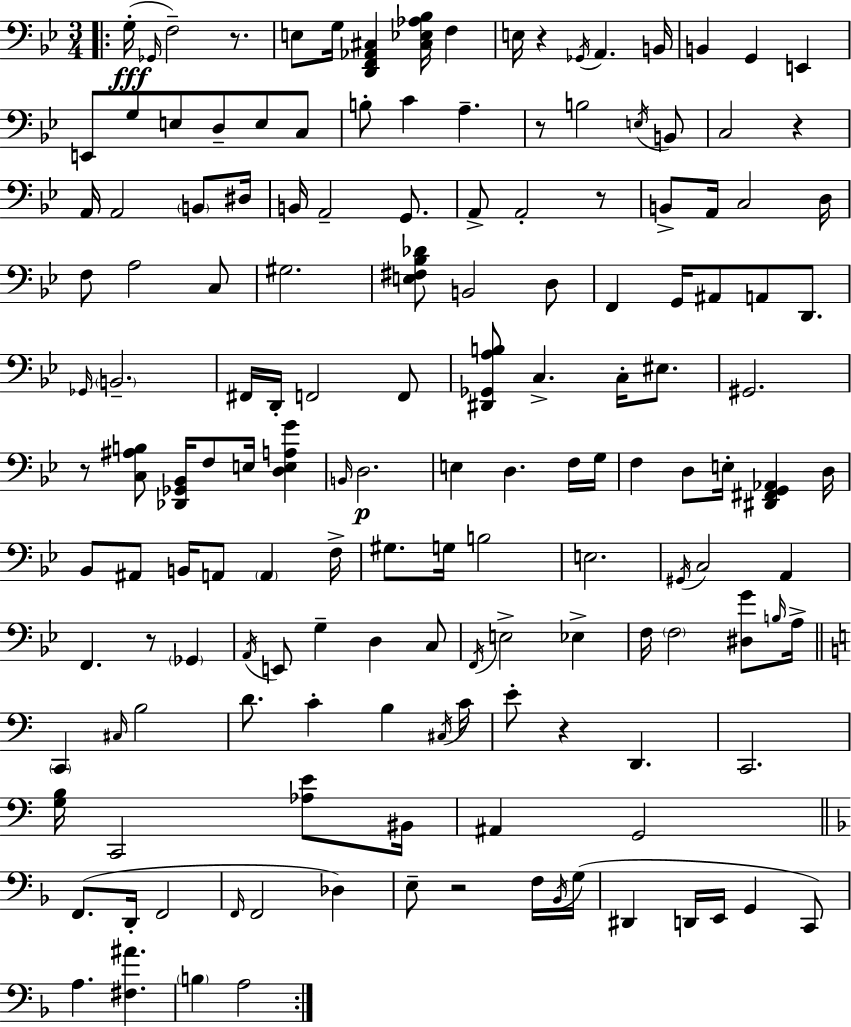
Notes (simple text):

G3/s {Gb2/s} F3/h R/e. E3/e G3/s [D2,F2,Ab2,C#3]/q [C#3,Eb3,Ab3,Bb3]/s F3/q E3/s R/q {Gb2/s} A2/q. B2/s B2/q G2/q E2/q E2/e G3/e E3/e D3/e E3/e C3/e B3/e C4/q A3/q. R/e B3/h {E3/s} B2/e C3/h R/q A2/s A2/h B2/e D#3/s B2/s A2/h G2/e. A2/e A2/h R/e B2/e A2/s C3/h D3/s F3/e A3/h C3/e G#3/h. [E3,F#3,Bb3,Db4]/e B2/h D3/e F2/q G2/s A#2/e A2/e D2/e. {Gb2/s} B2/h. F#2/s D2/s F2/h F2/e [D#2,Gb2,A3,B3]/e C3/q. C3/s E#3/e. G#2/h. R/e [C3,A#3,B3]/e [Db2,Gb2,Bb2]/s F3/e E3/s [D3,E3,A3,G4]/q {B2/s} D3/h. E3/q D3/q. F3/s G3/s F3/q D3/e E3/s [D#2,F#2,G2,Ab2]/q D3/s Bb2/e A#2/e B2/s A2/e A2/q F3/s G#3/e. G3/s B3/h E3/h. {G#2/s} C3/h A2/q F2/q. R/e Gb2/q {A2/s} E2/e G3/q D3/q C3/e {F2/s} E3/h Eb3/q F3/s F3/h [D#3,G4]/e {B3/s} A3/s C2/q {C#3/s} B3/h D4/e. C4/q B3/q {C#3/s} C4/s E4/e R/q D2/q. C2/h. [G3,B3]/s C2/h [Ab3,E4]/e B#2/s A#2/q G2/h F2/e. D2/s F2/h {F2/s} F2/h Db3/q E3/e R/h F3/s {Bb2/s} G3/s D#2/q D2/s E2/s G2/q C2/e A3/q. [F#3,A#4]/q. B3/q A3/h